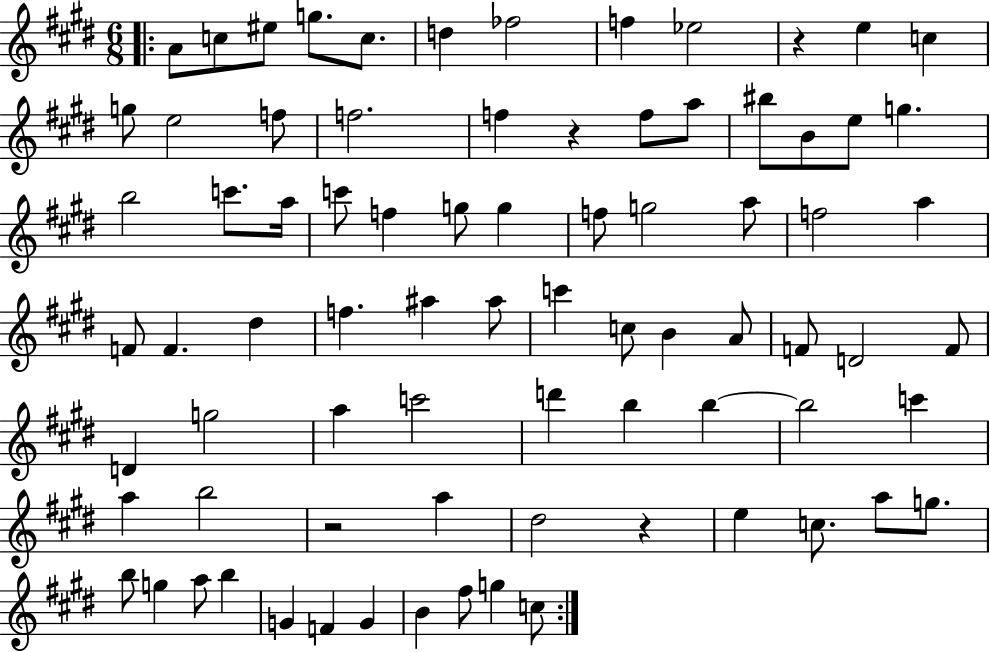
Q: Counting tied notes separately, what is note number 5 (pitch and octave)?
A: C5